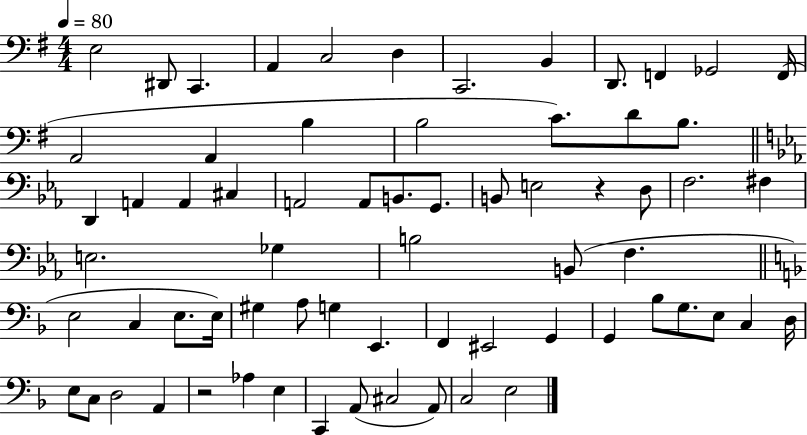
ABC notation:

X:1
T:
M:4/4
L:1/8
Q:1/4=80
K:G clef=bass
E,4 ^D,, C,,3 | A,,2 C,4 D,2 | C,,6 B,,2 | D,,3/2 =F,,2 _G,,4 (=F,,/2 |
A,,4 A,,2 B,2 | B,4 C3/2) D B,3/2 ||
K:Eb clef=bass
D,,2 =A,,2 =A,,2 ^C,2 | =A,,4 =A,, =B,,3/2 G,,3/2 | =B,, =E,4 z2 D, | F,6 ^F,2 |
=E,6 _G,2 | =B,4 (=B,, F,3 ||
K:F clef=bass
E,4 C,2 E,3/2 E,/2) | ^G,2 A, =G,2 E,,3 | F,,2 ^E,,4 G,,2 | G,,2 B, G,3/2 E, C,2 D,/2 |
E, C, D,4 A,,2 | z4 _A,2 E,2 | C,,2 (A,, ^C,4 A,,) | C,4 E,4 |]